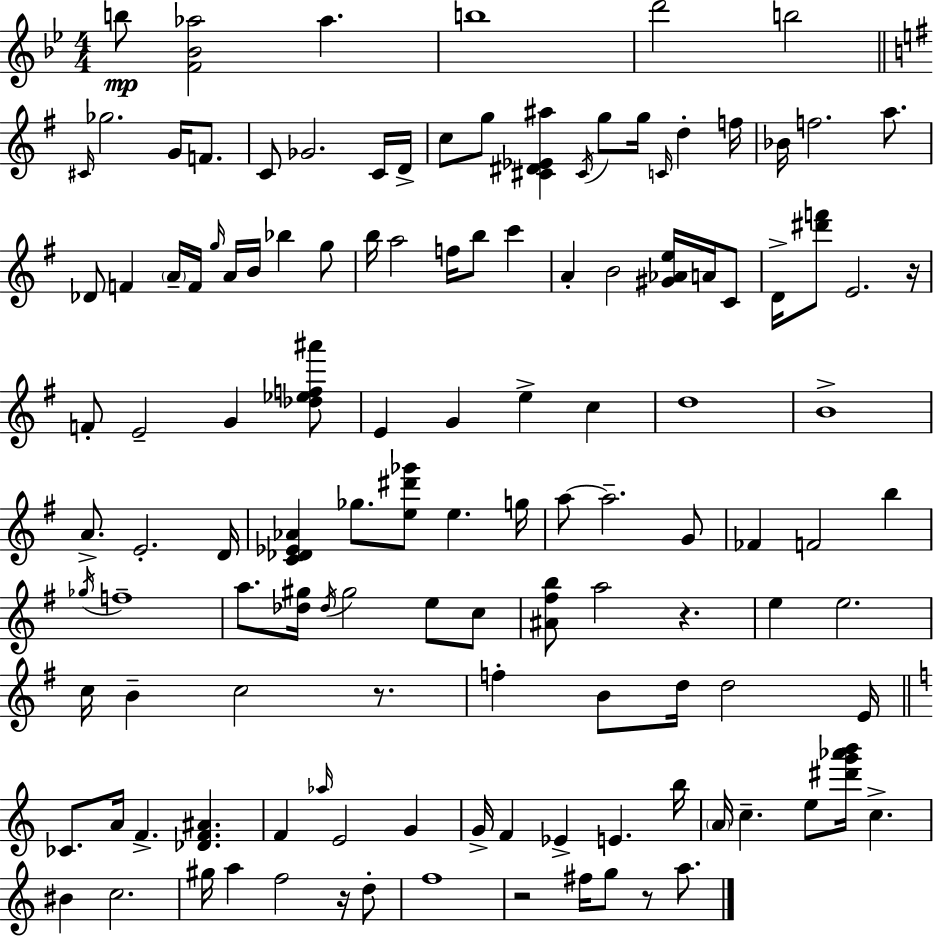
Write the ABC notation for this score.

X:1
T:
M:4/4
L:1/8
K:Gm
!mp!=b [F_B_a]4 _a3 | =b8 | d'4 =b4 ||
K:G
{^C/2} _g6 =G/2 =F3/2 | C _G6 C/2 !accent!D/2 | c g [^C^D_E^a]2 {/^C/2} g g/2 {=C/2} .=d2 =f/2 | _B/2 =f6 a3/2 |
_D =F2 !tenuto!A/2 =F/2 {g/2} A/2 B/2 _b2 g | b/2 a4 =f/2 b c'2 | .A2 B4 [^G_Ae]/2 =A/2 C | !accent!D/2 [^d'=f'] E6 z/2 |
.=F !tenuto!E4 G2 [_d_e=f^a'] | E2 G2 !accent!e2 c2 | d8 | !accent!B8 |
!accent!A3/2 .E6 D/2 | [C_D_E_A]2 _g3/2 [=e^d'_g'] =e3 =g/2 | a- !tenuto!a6 G | _F2 =F4 b2 |
{/_g/2} !tenuto!=f8 | a3/2 [_d^g]/2 {/_d/2} ^g4 e c | [^Afb] =a4 z3 | e2 e6 |
c/2 !tenuto!B2 c4 z3/2 | .=f2 B d/2 d4 E/2 ||
K:C
_C3/2 A/2 !accent!F3 [_DF^A]3 | F2 {_a/2} E4 G2 | !accent!G/2 F2 !accent!_E2 =E3 b/2 | A/2 !tenuto!c3 e [^d'g'_a'b']/2 !accent!c3 |
^B2 c6 | ^g/2 a2 f4 z/2 .d | f8 | z4 ^f/2 g z a3/2 |]